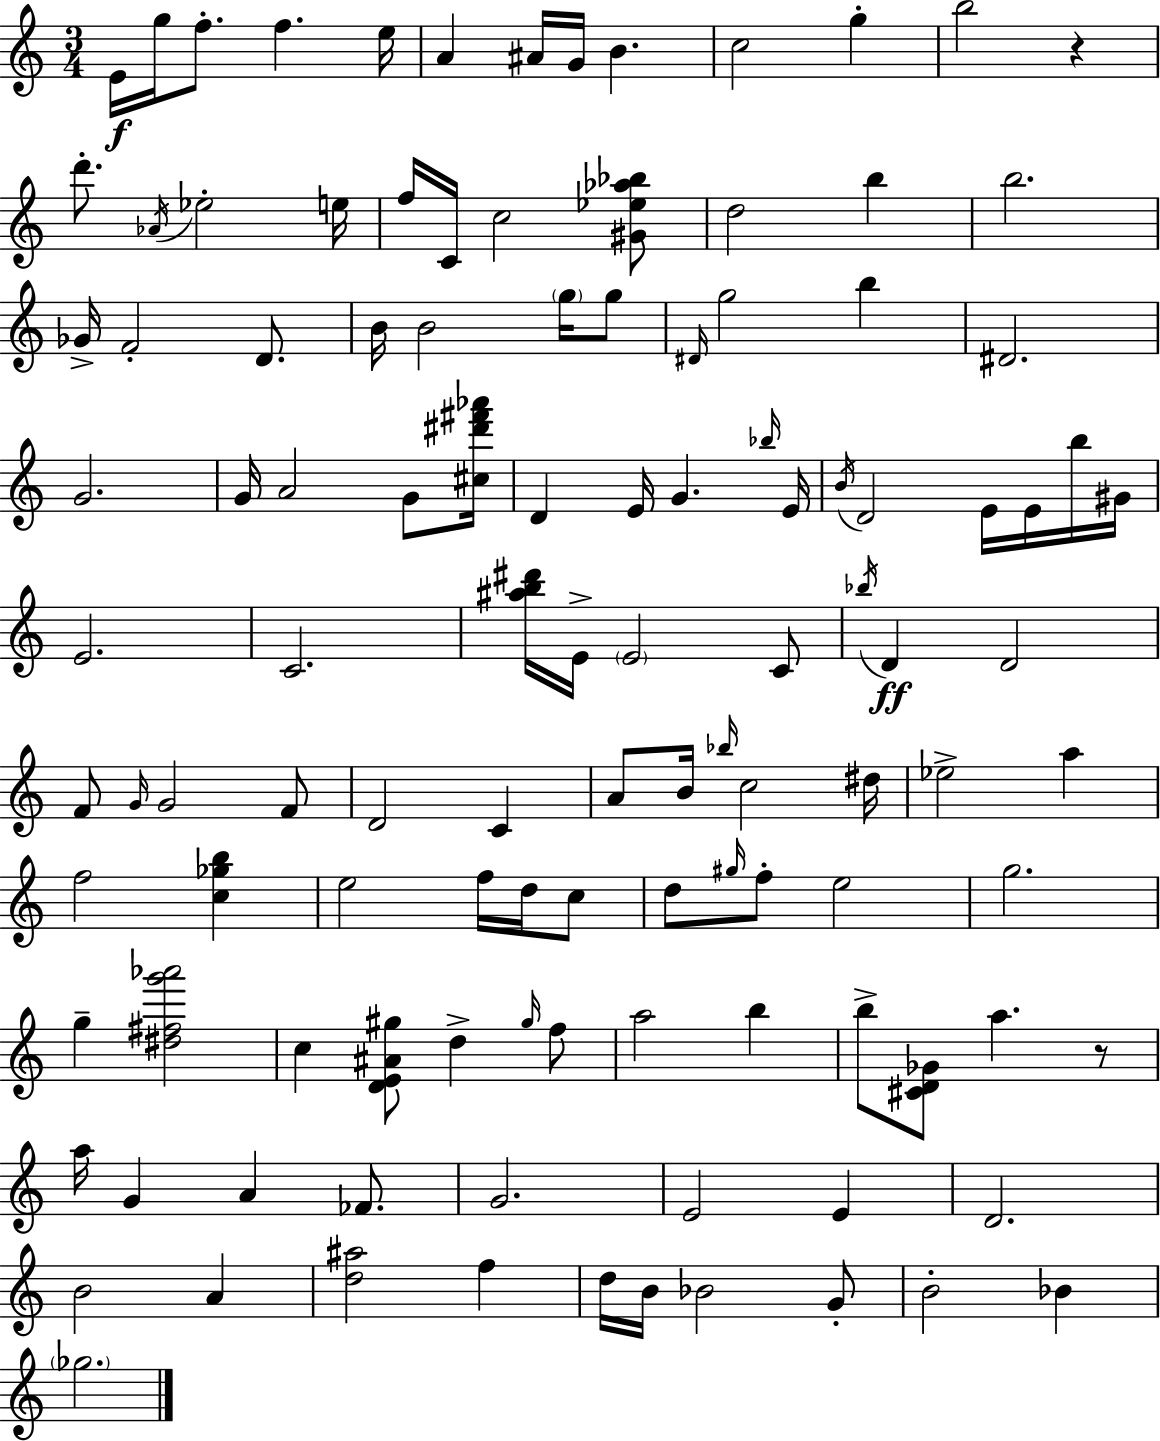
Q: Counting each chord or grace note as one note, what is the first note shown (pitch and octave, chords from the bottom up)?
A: E4